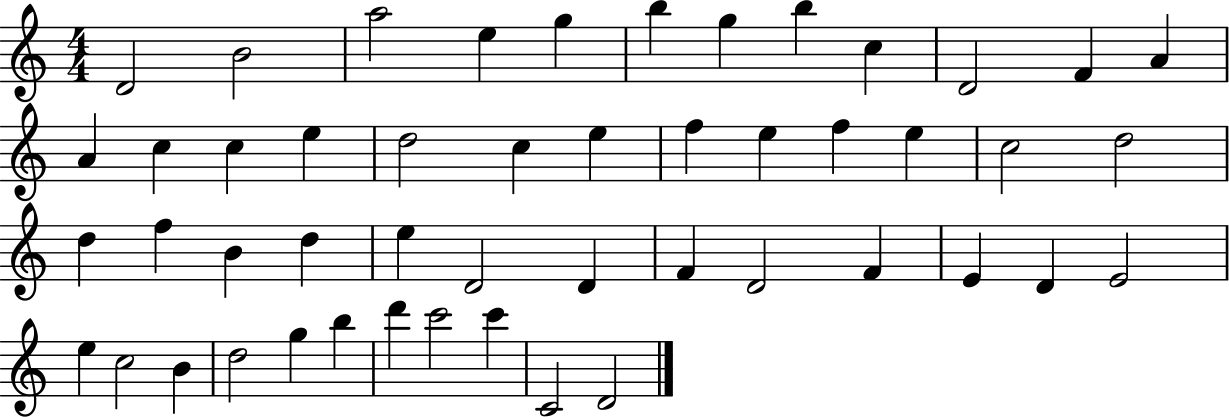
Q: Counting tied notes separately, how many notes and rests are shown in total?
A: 49